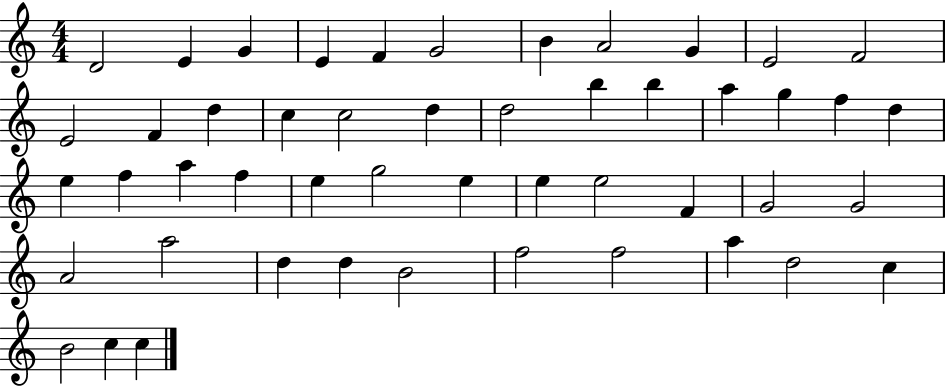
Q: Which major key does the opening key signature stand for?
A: C major